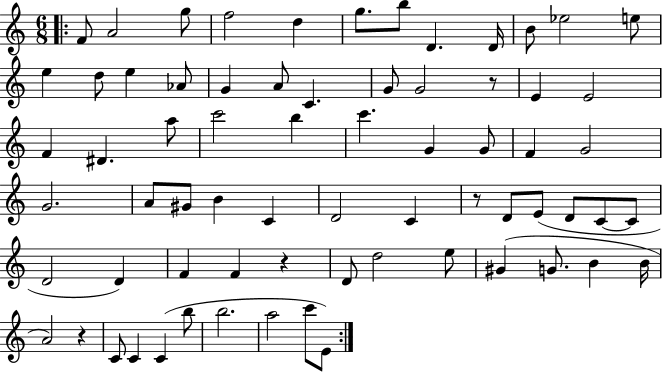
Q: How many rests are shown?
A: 4